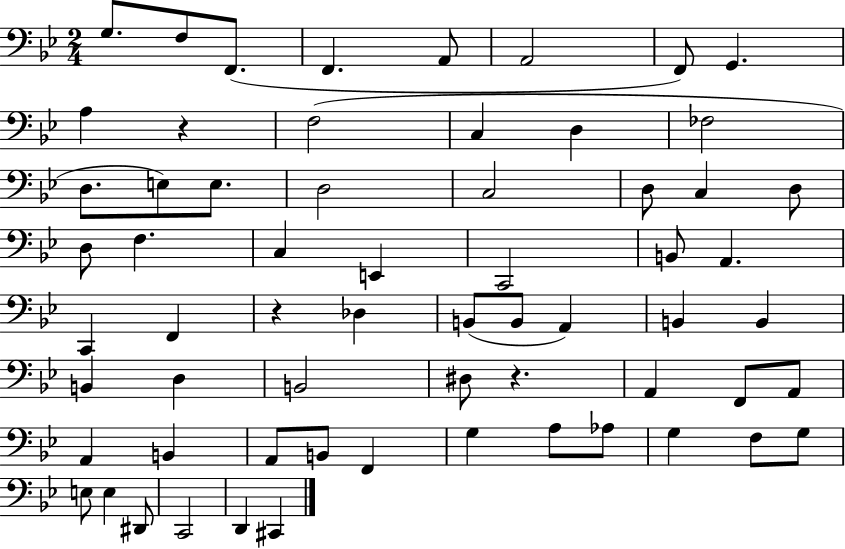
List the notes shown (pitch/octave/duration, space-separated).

G3/e. F3/e F2/e. F2/q. A2/e A2/h F2/e G2/q. A3/q R/q F3/h C3/q D3/q Fb3/h D3/e. E3/e E3/e. D3/h C3/h D3/e C3/q D3/e D3/e F3/q. C3/q E2/q C2/h B2/e A2/q. C2/q F2/q R/q Db3/q B2/e B2/e A2/q B2/q B2/q B2/q D3/q B2/h D#3/e R/q. A2/q F2/e A2/e A2/q B2/q A2/e B2/e F2/q G3/q A3/e Ab3/e G3/q F3/e G3/e E3/e E3/q D#2/e C2/h D2/q C#2/q